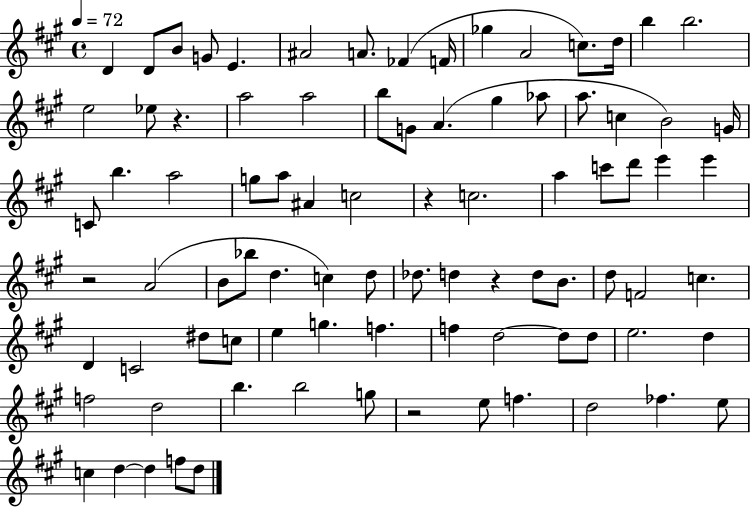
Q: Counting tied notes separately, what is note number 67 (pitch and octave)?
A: D5